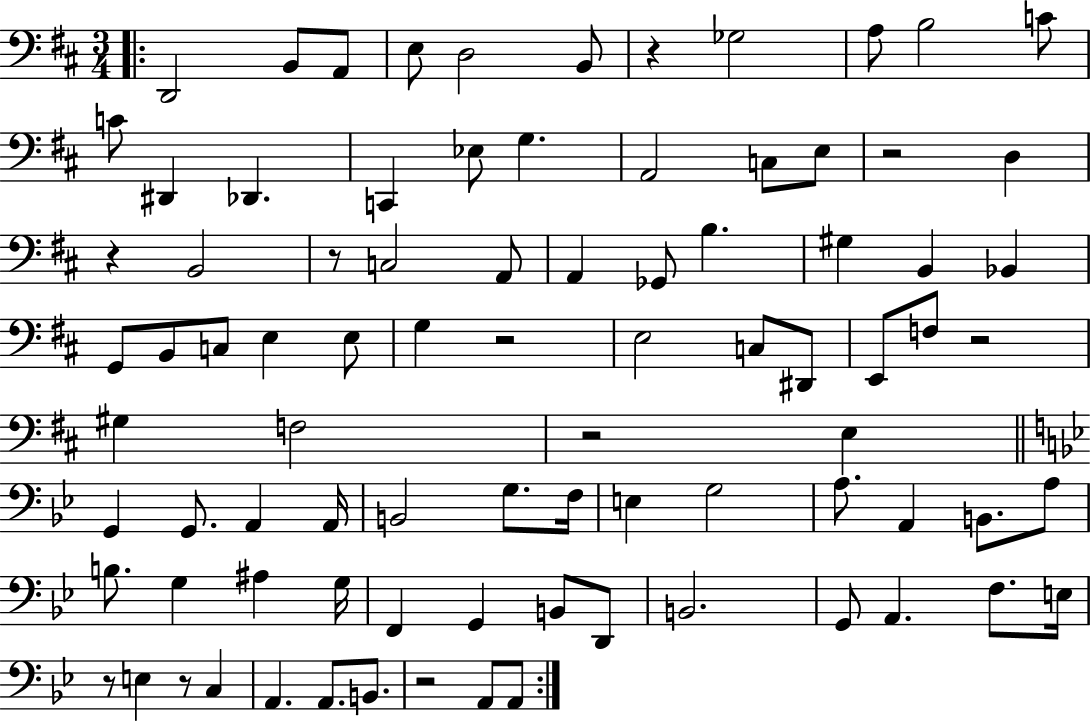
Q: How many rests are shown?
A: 10